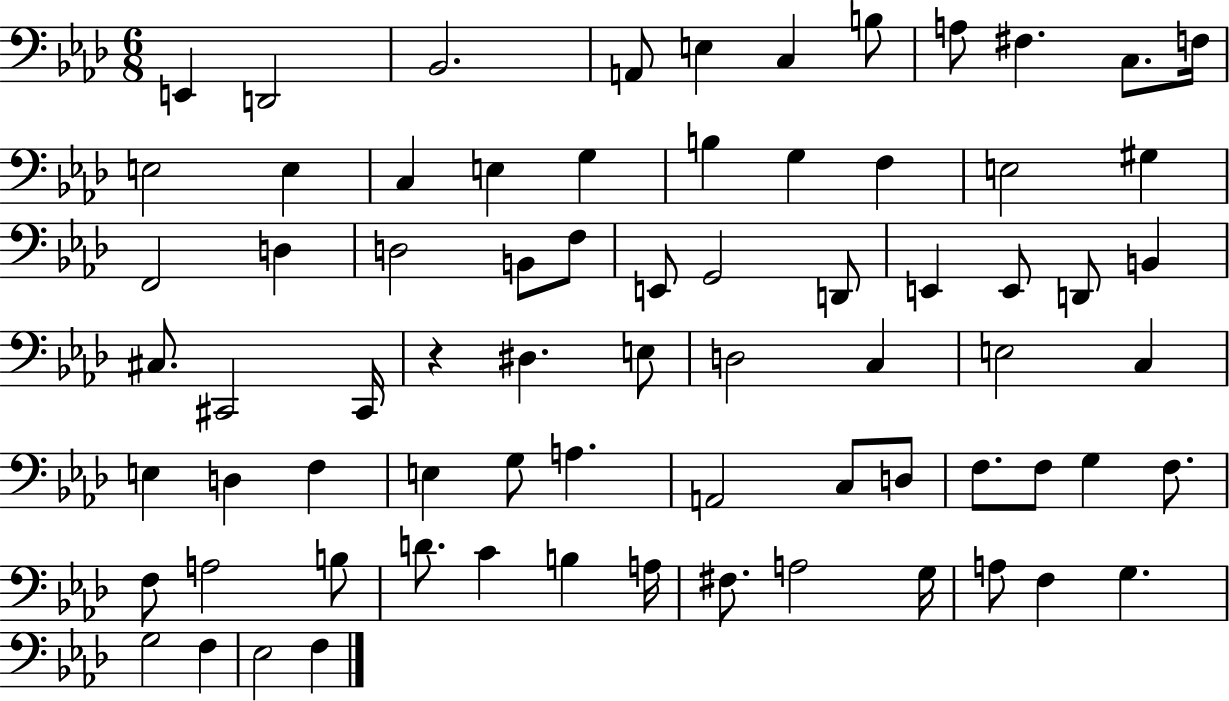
{
  \clef bass
  \numericTimeSignature
  \time 6/8
  \key aes \major
  e,4 d,2 | bes,2. | a,8 e4 c4 b8 | a8 fis4. c8. f16 | \break e2 e4 | c4 e4 g4 | b4 g4 f4 | e2 gis4 | \break f,2 d4 | d2 b,8 f8 | e,8 g,2 d,8 | e,4 e,8 d,8 b,4 | \break cis8. cis,2 cis,16 | r4 dis4. e8 | d2 c4 | e2 c4 | \break e4 d4 f4 | e4 g8 a4. | a,2 c8 d8 | f8. f8 g4 f8. | \break f8 a2 b8 | d'8. c'4 b4 a16 | fis8. a2 g16 | a8 f4 g4. | \break g2 f4 | ees2 f4 | \bar "|."
}